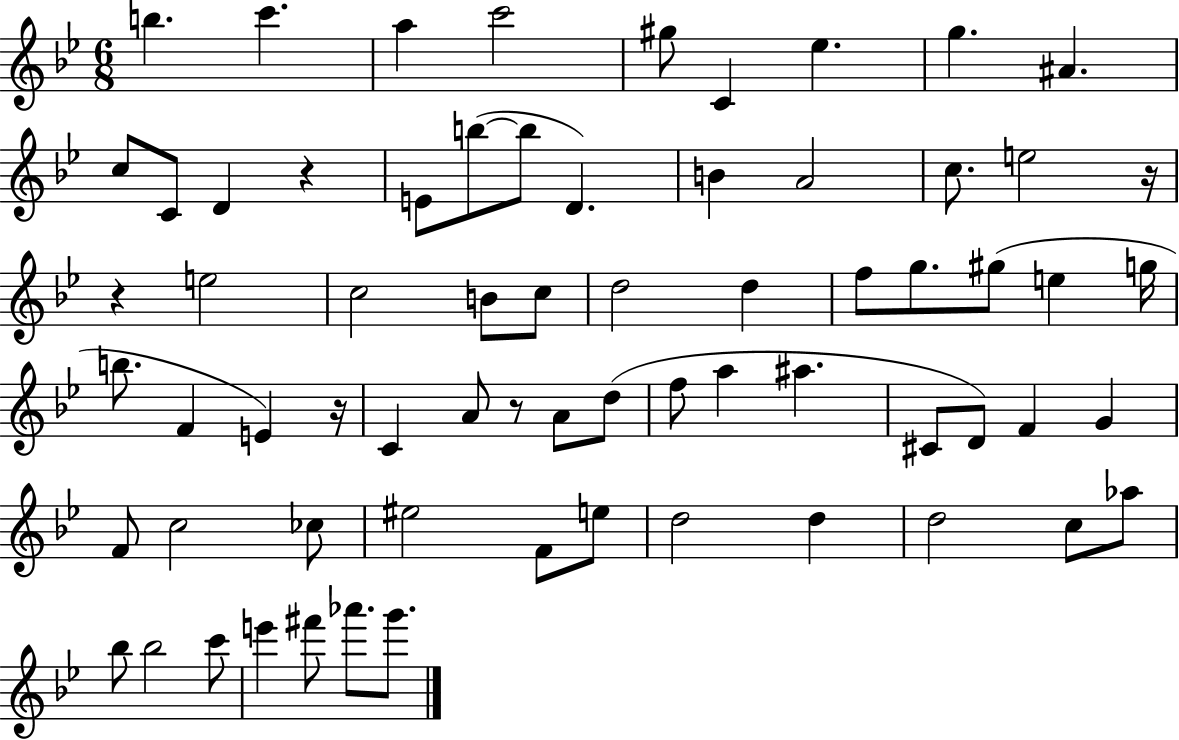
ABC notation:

X:1
T:
M:6/8
L:1/8
K:Bb
=b3 c'3 | a2 c'4 | ^g C2 e3 | g3 ^A3 |
c C D2 z2 | =E (=b- =b D3) | =B2 A4 | c3/2 =e4 z/2 |
z2 =e4 | c4 =B c | d4 d2 | f g3/2 (^g =e2 =g/2 |
=b3/2 F2 =E2) z/2 | C2 A z A (d | f a2 ^a3 | ^C D) F2 G2 |
F c4 _c | ^e4 F =e | d4 d2 | d4 c _a |
b b4 c' | =e'2 ^f' _a'3/2 g'3/2 |]